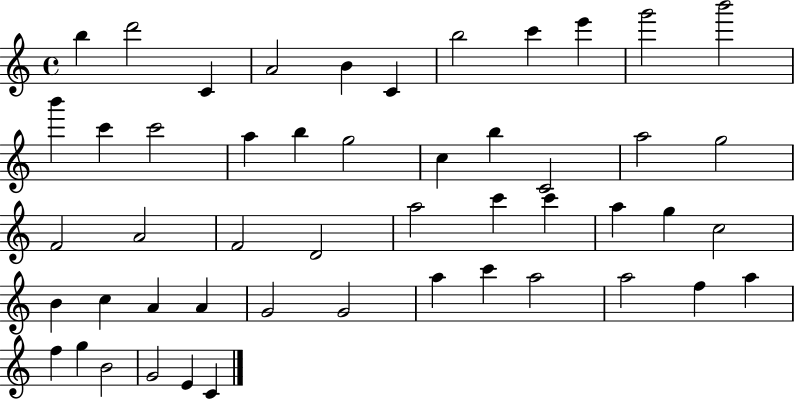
{
  \clef treble
  \time 4/4
  \defaultTimeSignature
  \key c \major
  b''4 d'''2 c'4 | a'2 b'4 c'4 | b''2 c'''4 e'''4 | g'''2 b'''2 | \break b'''4 c'''4 c'''2 | a''4 b''4 g''2 | c''4 b''4 c'2 | a''2 g''2 | \break f'2 a'2 | f'2 d'2 | a''2 c'''4 c'''4 | a''4 g''4 c''2 | \break b'4 c''4 a'4 a'4 | g'2 g'2 | a''4 c'''4 a''2 | a''2 f''4 a''4 | \break f''4 g''4 b'2 | g'2 e'4 c'4 | \bar "|."
}